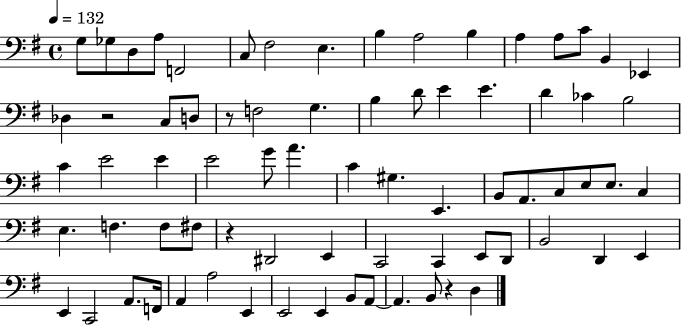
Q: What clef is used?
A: bass